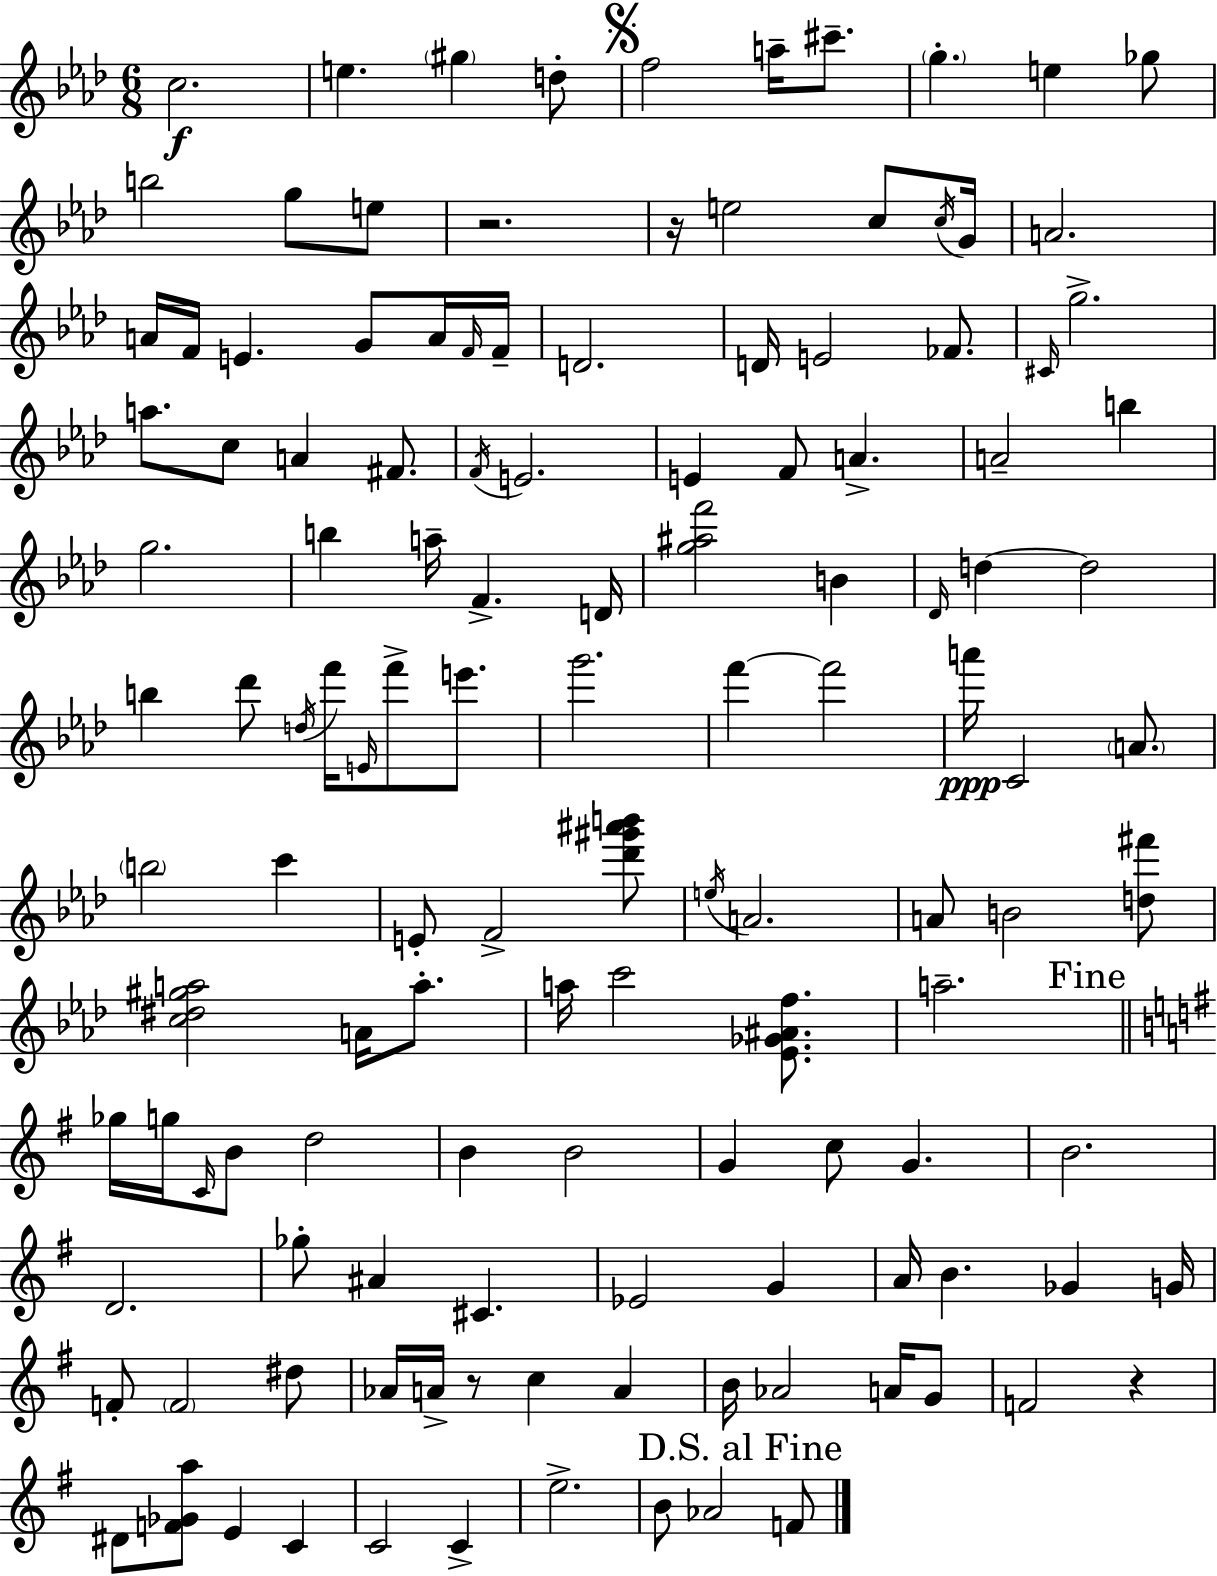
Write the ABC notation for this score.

X:1
T:
M:6/8
L:1/8
K:Fm
!f!c6 | =e3 ^g2 .=d !segno!| f4 !tenuto!=a/2 !tenuto!^c'3/2 | .g3 =e2 _g |
=b4 g =e | z6 | z/2 =e4 c {/c/2} G/2 | =A6 |
=A/2 F/2 =E3 G =A/2 {F/2} !tenuto!F/2 | =D6 | =D/2 =E4 _F3/2 | {^C/2} !accent!g6 |
=a3/2 c =A2 ^F3/2 | {/F/2} =E6 | =E2 F !accent!=A3 | !tenuto!=A4 =b2 |
g6 | =b2 !tenuto!=a/2 !accent!F3 =D/2 | [g^af']4 =B2 | {D/2} =d2- =d4 |
=b2 d' {/=d/2} f'/2 {=E/2} !accent!f' =e'3/2 | g'6 | f'2- f'4 | !ppp!=a'/2 C4 =A3/2 |
=b4 c'2 | .=E !accent!F4 [d'^g'^a'=b'] | {/=e/2} =A6 | =A =B4 [=d^f'] |
[c^d^g=a]4 =A/2 .=a3/2 | =a/2 c'4 [E_G^Af]3/2 | !tenuto!=a6 "^Fine"||
K:G
_g/2 =g/2 {C/2} B d4 | B2 B4 | G2 c G3 | B6 |
D6 | ._g ^A2 ^C3 | _E4 G2 | A/2 B3 _G2 =G/2 |
.=F =F4 ^d | _A/2 !accent!=A/2 z c2 =A2 | B/2 _A4 =A/2 G | =F4 z2 |
^D [=F_Ga] E2 C2 | C4 !accent!C2 | !accent!e6 | B _A4 =F "^D.S. al Fine"|]